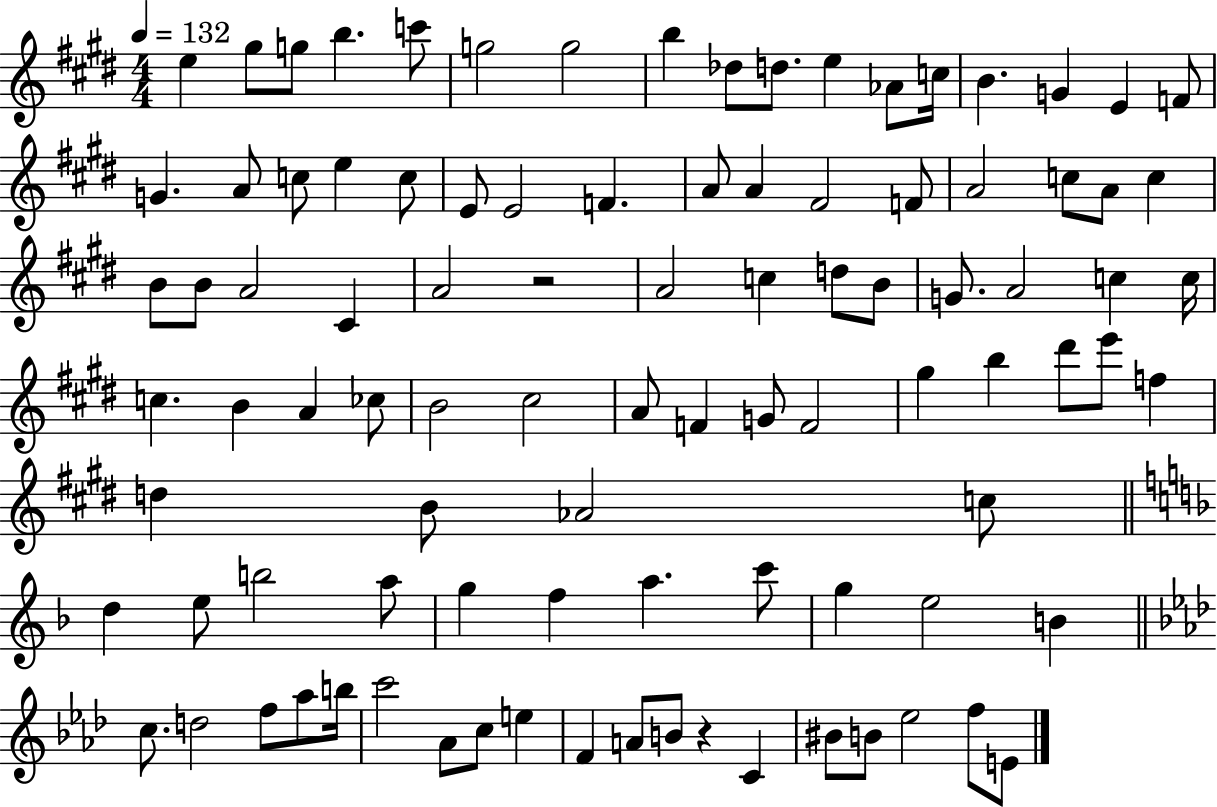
E5/q G#5/e G5/e B5/q. C6/e G5/h G5/h B5/q Db5/e D5/e. E5/q Ab4/e C5/s B4/q. G4/q E4/q F4/e G4/q. A4/e C5/e E5/q C5/e E4/e E4/h F4/q. A4/e A4/q F#4/h F4/e A4/h C5/e A4/e C5/q B4/e B4/e A4/h C#4/q A4/h R/h A4/h C5/q D5/e B4/e G4/e. A4/h C5/q C5/s C5/q. B4/q A4/q Cb5/e B4/h C#5/h A4/e F4/q G4/e F4/h G#5/q B5/q D#6/e E6/e F5/q D5/q B4/e Ab4/h C5/e D5/q E5/e B5/h A5/e G5/q F5/q A5/q. C6/e G5/q E5/h B4/q C5/e. D5/h F5/e Ab5/e B5/s C6/h Ab4/e C5/e E5/q F4/q A4/e B4/e R/q C4/q B#4/e B4/e Eb5/h F5/e E4/e